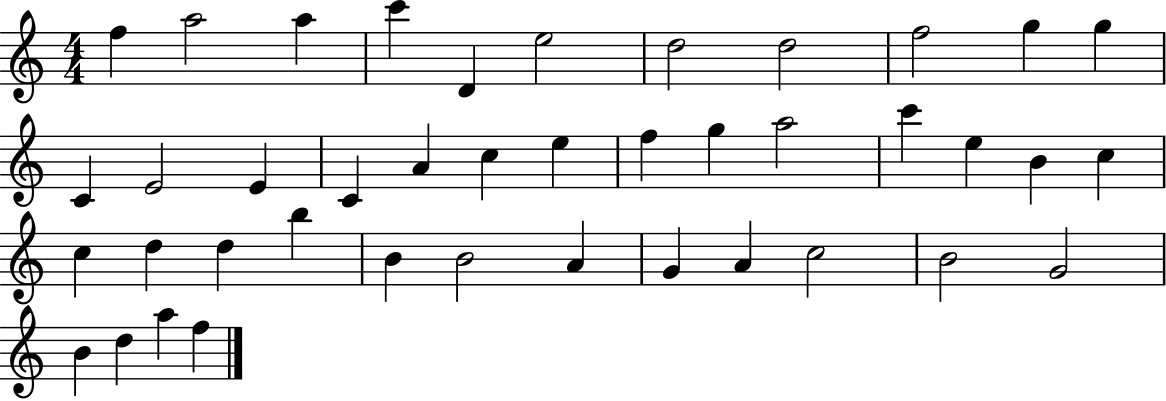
X:1
T:
M:4/4
L:1/8
K:C
f2 a4 a2 | c'2 D2 e4 | d4 d4 | f4 g2 g2 |
C2 E4 E2 | C2 A2 c2 e2 | f2 g2 a4 | c'2 e2 B2 c2 |
c2 d2 d2 b2 | B2 B4 A2 | G2 A2 c4 | B4 G4 |
B2 d2 a2 f2 |]